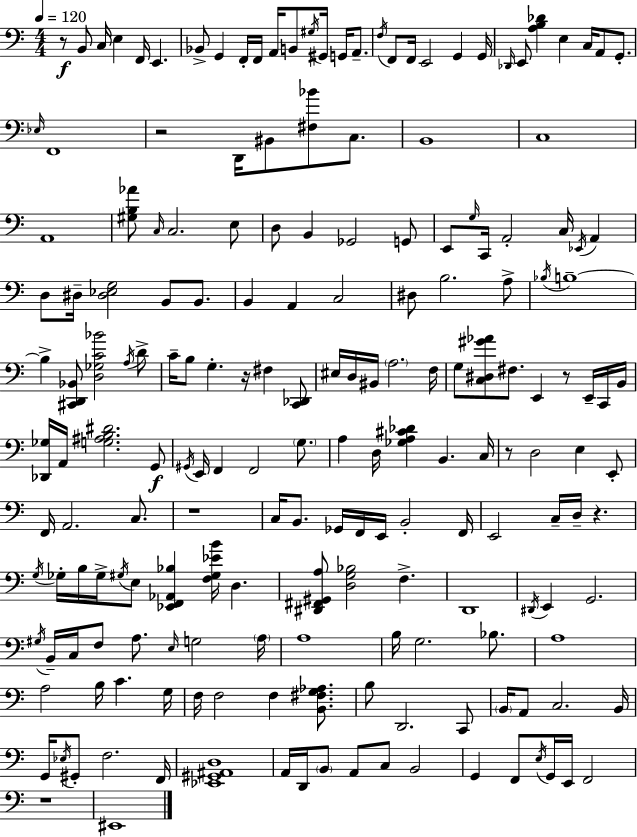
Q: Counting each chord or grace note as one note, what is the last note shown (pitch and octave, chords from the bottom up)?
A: E#2